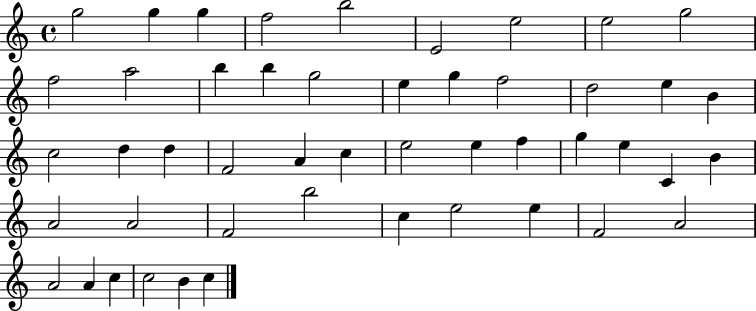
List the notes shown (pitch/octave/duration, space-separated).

G5/h G5/q G5/q F5/h B5/h E4/h E5/h E5/h G5/h F5/h A5/h B5/q B5/q G5/h E5/q G5/q F5/h D5/h E5/q B4/q C5/h D5/q D5/q F4/h A4/q C5/q E5/h E5/q F5/q G5/q E5/q C4/q B4/q A4/h A4/h F4/h B5/h C5/q E5/h E5/q F4/h A4/h A4/h A4/q C5/q C5/h B4/q C5/q